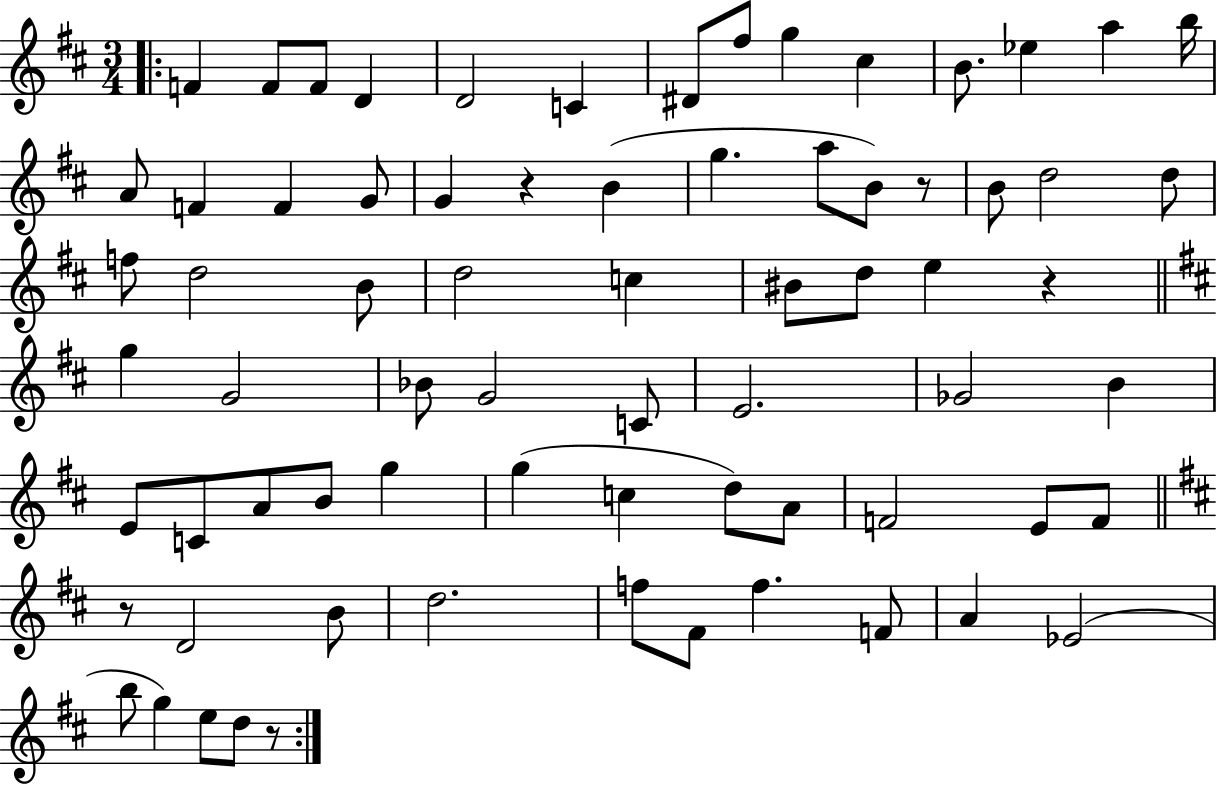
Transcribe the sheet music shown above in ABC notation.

X:1
T:
M:3/4
L:1/8
K:D
|: =F2 =F =F D2 | D4 =C2 | ^D f g2 c2 | B3/2 _e2 a2 b/2 |
A =F2 =F2 G | G2 z2 (B2 | g3 a B) z | B d4 d |
=f d4 B | d4 =c2 | ^B d e2 z2 ||
K:Bm
g2 G4 | _B G4 =C | E6 | _G4 B2 |
E =C A B g2 | (g2 =c2 d) A | =F4 E =F ||
K:D
z D4 B | d6 | =f ^F =f3 =F | A2 (_E4 |
b g2) e d z :|